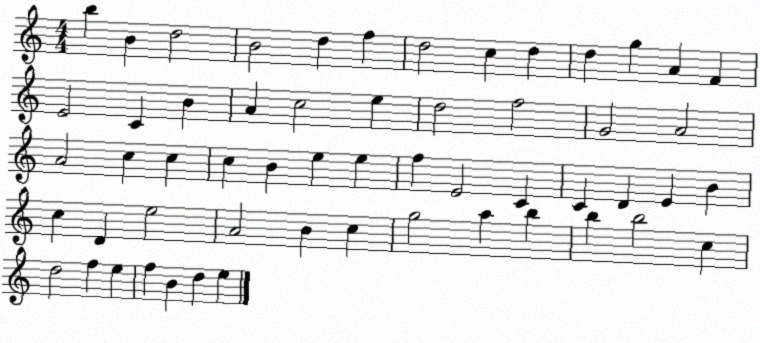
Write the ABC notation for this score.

X:1
T:
M:4/4
L:1/8
K:C
b2 B2 d4 | B4 d2 f2 | d4 c2 d2 | d2 g2 A2 F2 |
E4 C2 B2 | A2 c4 e2 | d4 f4 | G4 A4 |
A4 c2 c2 | c2 B2 e2 e2 | f2 E4 C2 | C2 D2 E2 B2 |
c2 D2 e4 | A4 B2 c2 | g4 a2 b2 | b2 b4 c2 |
d4 f2 e2 | f2 B2 d2 e2 |]